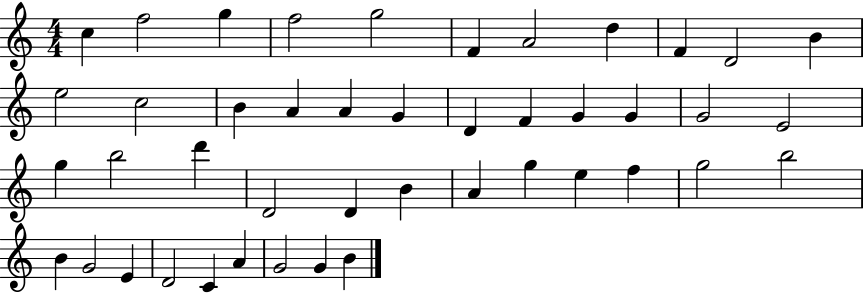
X:1
T:
M:4/4
L:1/8
K:C
c2 f4 g2 | f4 g4 | F2 A4 d2 | F2 D4 B2 |
e4 c4 | B2 A2 A2 G2 | D2 F2 G2 G2 | G4 E4 |
g2 b4 d'2 | D4 D2 B2 | A2 g2 e2 f2 | g4 b4 |
B2 G4 E2 | D4 C2 A2 | G4 G2 B2 |]